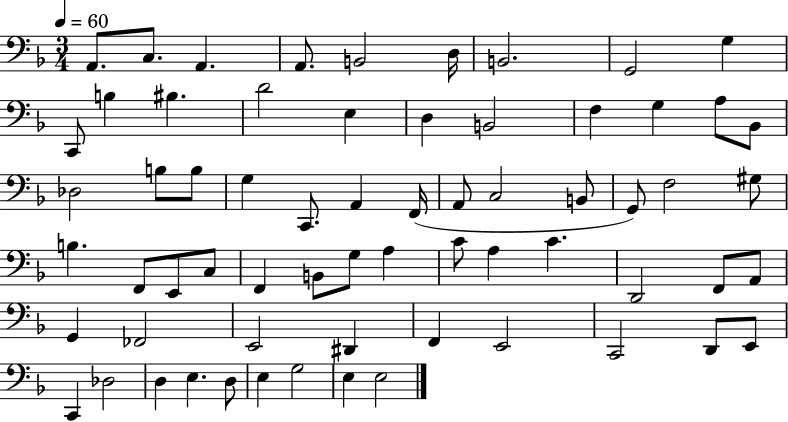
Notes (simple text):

A2/e. C3/e. A2/q. A2/e. B2/h D3/s B2/h. G2/h G3/q C2/e B3/q B#3/q. D4/h E3/q D3/q B2/h F3/q G3/q A3/e Bb2/e Db3/h B3/e B3/e G3/q C2/e. A2/q F2/s A2/e C3/h B2/e G2/e F3/h G#3/e B3/q. F2/e E2/e C3/e F2/q B2/e G3/e A3/q C4/e A3/q C4/q. D2/h F2/e A2/e G2/q Fb2/h E2/h D#2/q F2/q E2/h C2/h D2/e E2/e C2/q Db3/h D3/q E3/q. D3/e E3/q G3/h E3/q E3/h